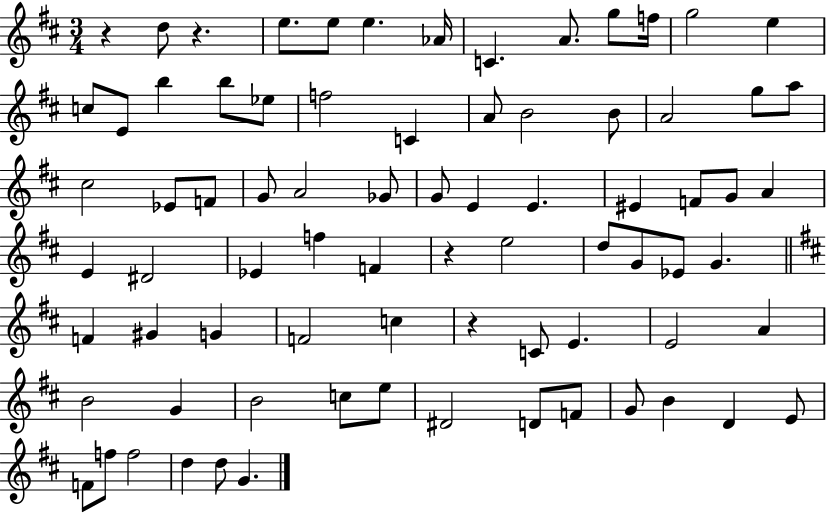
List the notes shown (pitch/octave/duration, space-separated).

R/q D5/e R/q. E5/e. E5/e E5/q. Ab4/s C4/q. A4/e. G5/e F5/s G5/h E5/q C5/e E4/e B5/q B5/e Eb5/e F5/h C4/q A4/e B4/h B4/e A4/h G5/e A5/e C#5/h Eb4/e F4/e G4/e A4/h Gb4/e G4/e E4/q E4/q. E#4/q F4/e G4/e A4/q E4/q D#4/h Eb4/q F5/q F4/q R/q E5/h D5/e G4/e Eb4/e G4/q. F4/q G#4/q G4/q F4/h C5/q R/q C4/e E4/q. E4/h A4/q B4/h G4/q B4/h C5/e E5/e D#4/h D4/e F4/e G4/e B4/q D4/q E4/e F4/e F5/e F5/h D5/q D5/e G4/q.